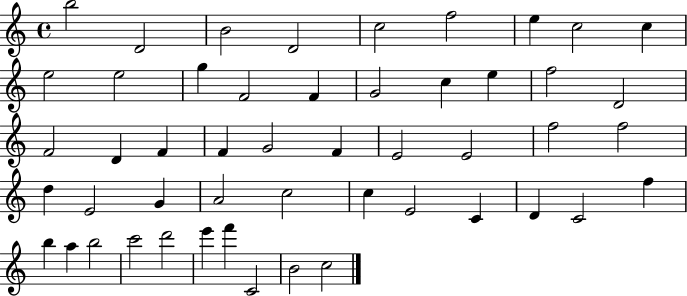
B5/h D4/h B4/h D4/h C5/h F5/h E5/q C5/h C5/q E5/h E5/h G5/q F4/h F4/q G4/h C5/q E5/q F5/h D4/h F4/h D4/q F4/q F4/q G4/h F4/q E4/h E4/h F5/h F5/h D5/q E4/h G4/q A4/h C5/h C5/q E4/h C4/q D4/q C4/h F5/q B5/q A5/q B5/h C6/h D6/h E6/q F6/q C4/h B4/h C5/h